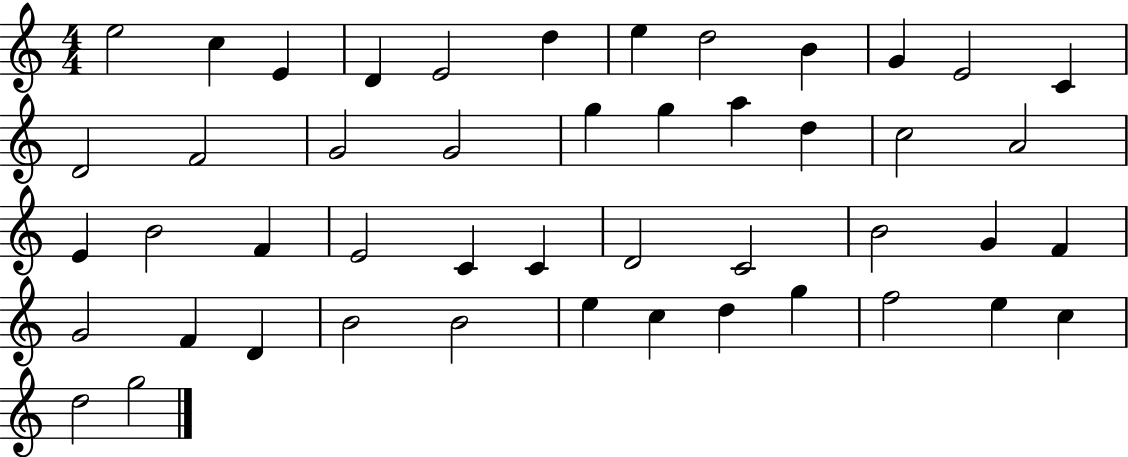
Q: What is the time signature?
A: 4/4